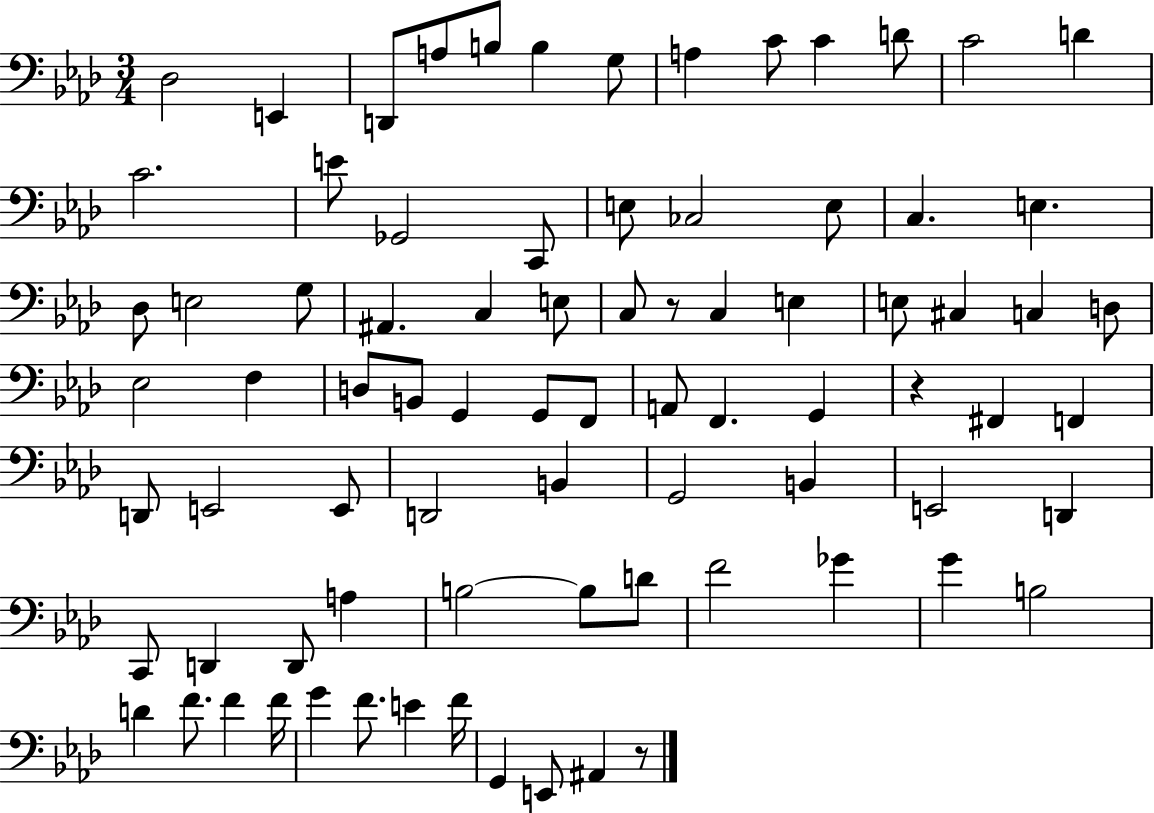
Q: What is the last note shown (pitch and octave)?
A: A#2